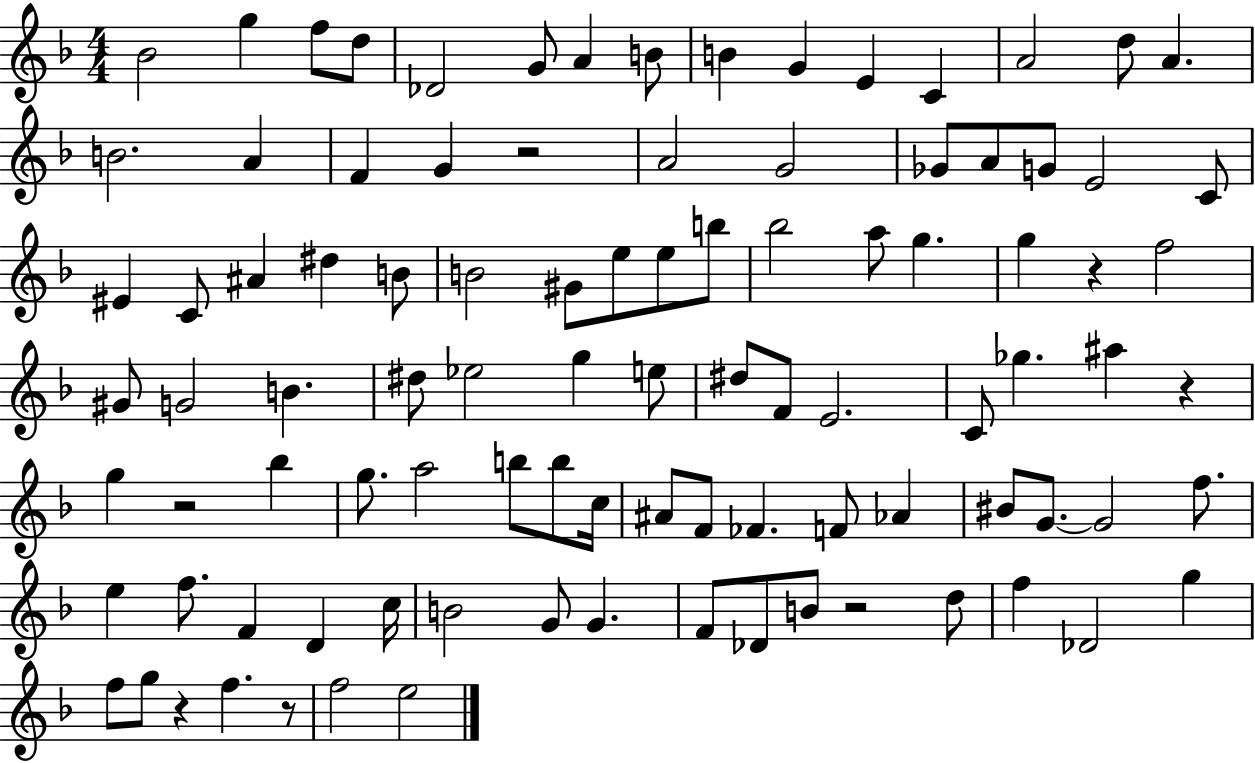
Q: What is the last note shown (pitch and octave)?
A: E5